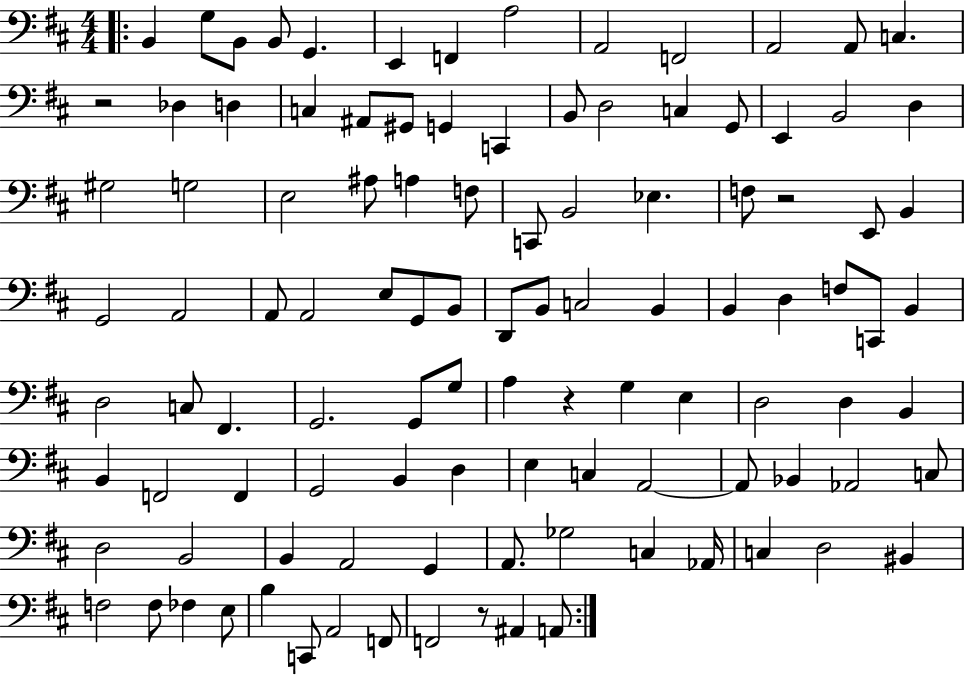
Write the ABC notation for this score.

X:1
T:
M:4/4
L:1/8
K:D clef=bass
|: B,,2 G, B,, B,, G,,3 | E,,2 =F,,2 A,4 | A,,4 =F,,4 | A,,4 A,, =C,3 |
z4 _D,2 =D,2 | =C,2 ^A,, ^G,, =G,,2 =C,,2 | B,, D,4 =C,2 G,, | E,,2 B,,4 D,2 |
^G,4 =G,4 | E,4 ^A, =A,2 =F, | =C,, B,,4 _E,3 | =F, z4 E,, B,,2 |
G,,4 A,,4 | A,, A,,4 E, G,, B,, | D,, B,, =C,4 B,,2 | B,,2 D,2 =F, =C,, B,,2 |
D,4 =C, F,,3 | G,,6 G,, G, | A,2 z2 G,2 E,2 | D,4 D,2 B,,2 |
B,,2 =F,,4 =F,,2 | G,,4 B,,2 D,2 | E,2 =C,2 A,,4- | A,, _B,,2 _A,,4 =C, |
D,4 B,,4 | B,,2 A,,4 G,,2 | A,,3/2 _G,4 =C,2 _A,,/2 | =C,2 D,4 ^B,,2 |
=F,4 =F, _F,2 E, | B,2 =C,, A,,4 =F,, | =F,,4 z ^A,,2 =A,, :|